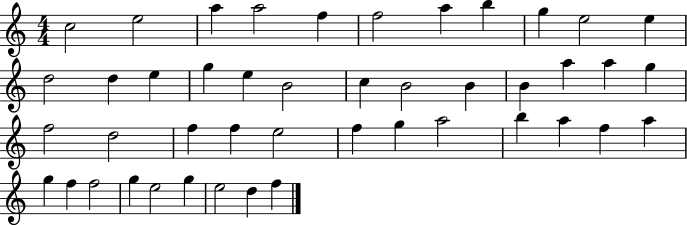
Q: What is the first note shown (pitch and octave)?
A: C5